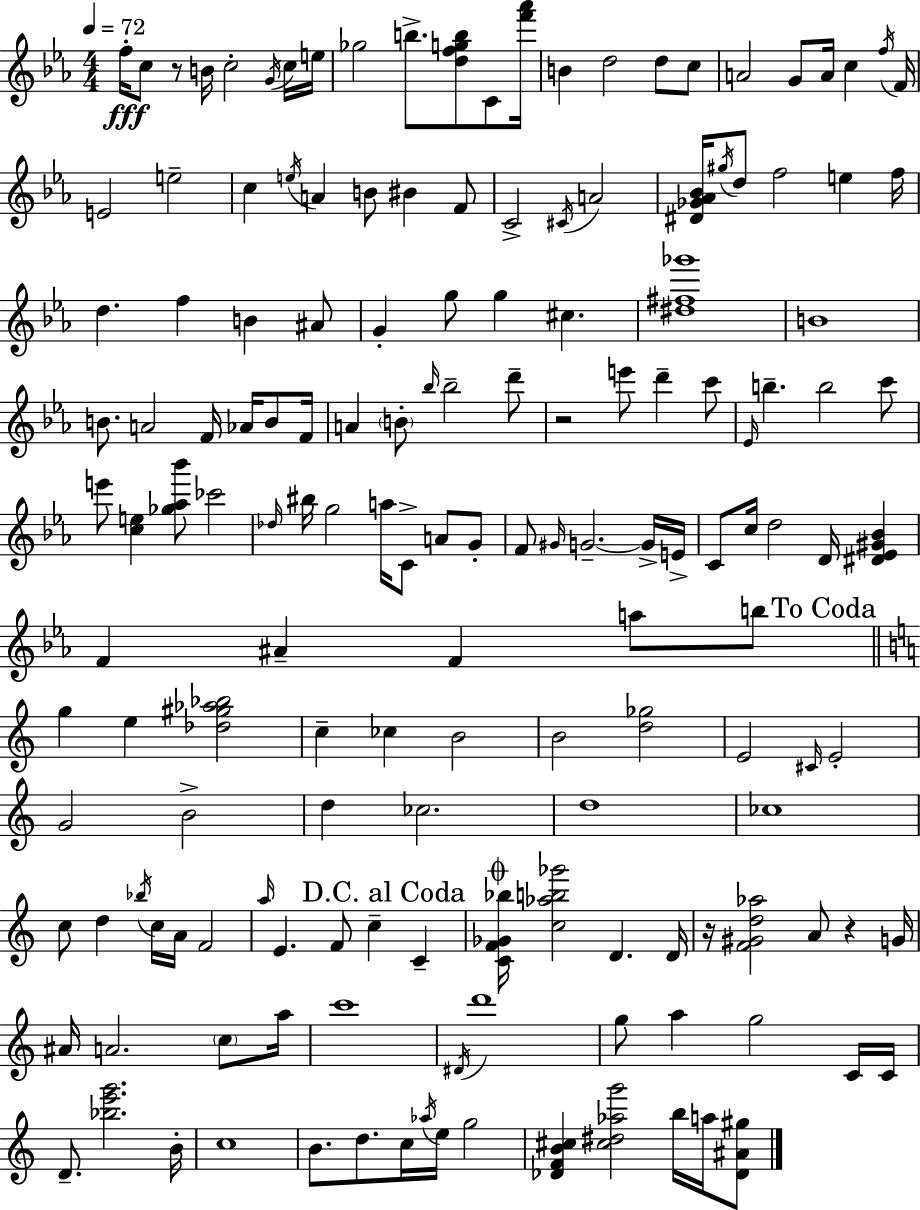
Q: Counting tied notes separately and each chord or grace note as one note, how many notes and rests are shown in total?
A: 159